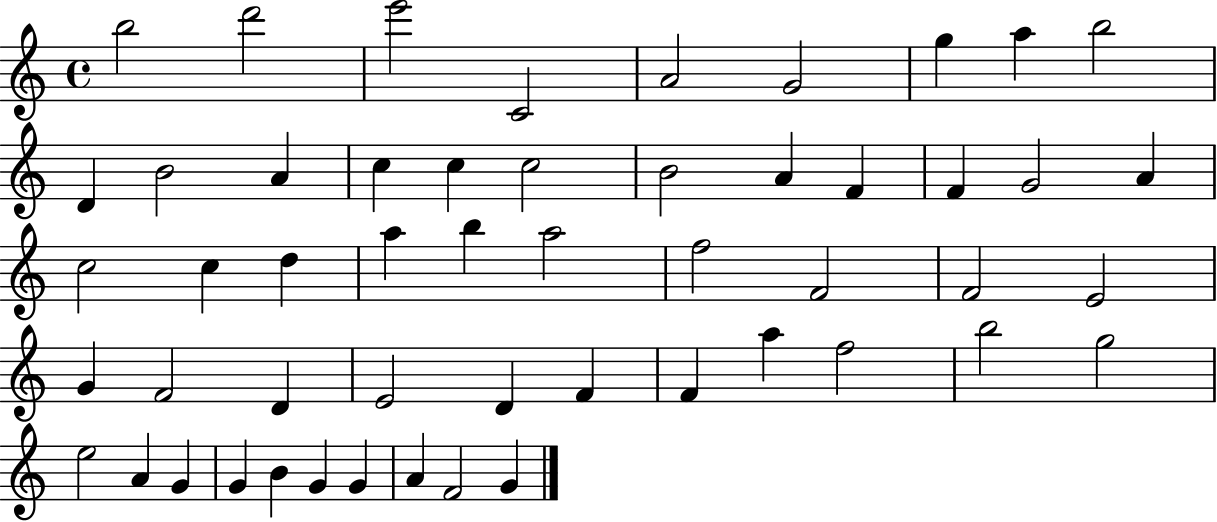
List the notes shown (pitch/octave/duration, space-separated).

B5/h D6/h E6/h C4/h A4/h G4/h G5/q A5/q B5/h D4/q B4/h A4/q C5/q C5/q C5/h B4/h A4/q F4/q F4/q G4/h A4/q C5/h C5/q D5/q A5/q B5/q A5/h F5/h F4/h F4/h E4/h G4/q F4/h D4/q E4/h D4/q F4/q F4/q A5/q F5/h B5/h G5/h E5/h A4/q G4/q G4/q B4/q G4/q G4/q A4/q F4/h G4/q